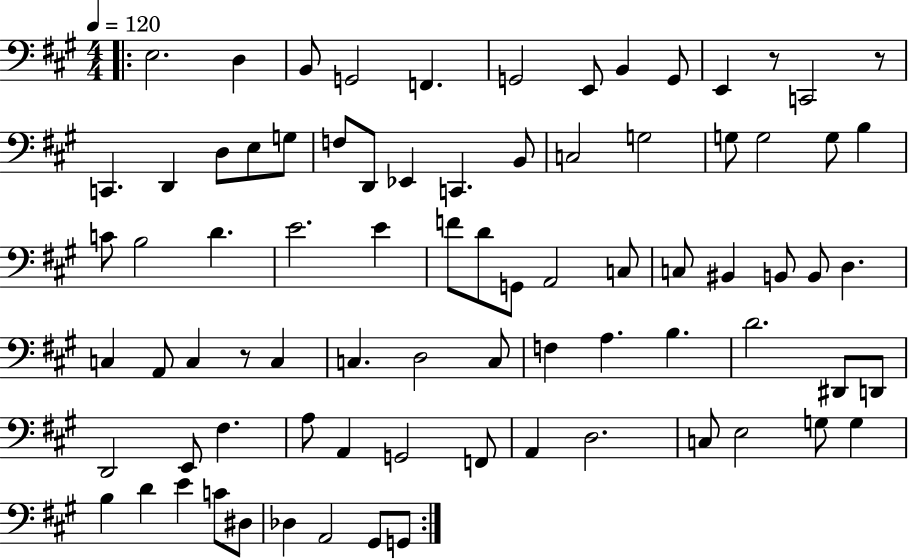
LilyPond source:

{
  \clef bass
  \numericTimeSignature
  \time 4/4
  \key a \major
  \tempo 4 = 120
  \repeat volta 2 { \bar ".|:" e2. d4 | b,8 g,2 f,4. | g,2 e,8 b,4 g,8 | e,4 r8 c,2 r8 | \break c,4. d,4 d8 e8 g8 | f8 d,8 ees,4 c,4. b,8 | c2 g2 | g8 g2 g8 b4 | \break c'8 b2 d'4. | e'2. e'4 | f'8 d'8 g,8 a,2 c8 | c8 bis,4 b,8 b,8 d4. | \break c4 a,8 c4 r8 c4 | c4. d2 c8 | f4 a4. b4. | d'2. dis,8 d,8 | \break d,2 e,8 fis4. | a8 a,4 g,2 f,8 | a,4 d2. | c8 e2 g8 g4 | \break b4 d'4 e'4 c'8 dis8 | des4 a,2 gis,8 g,8 | }
}